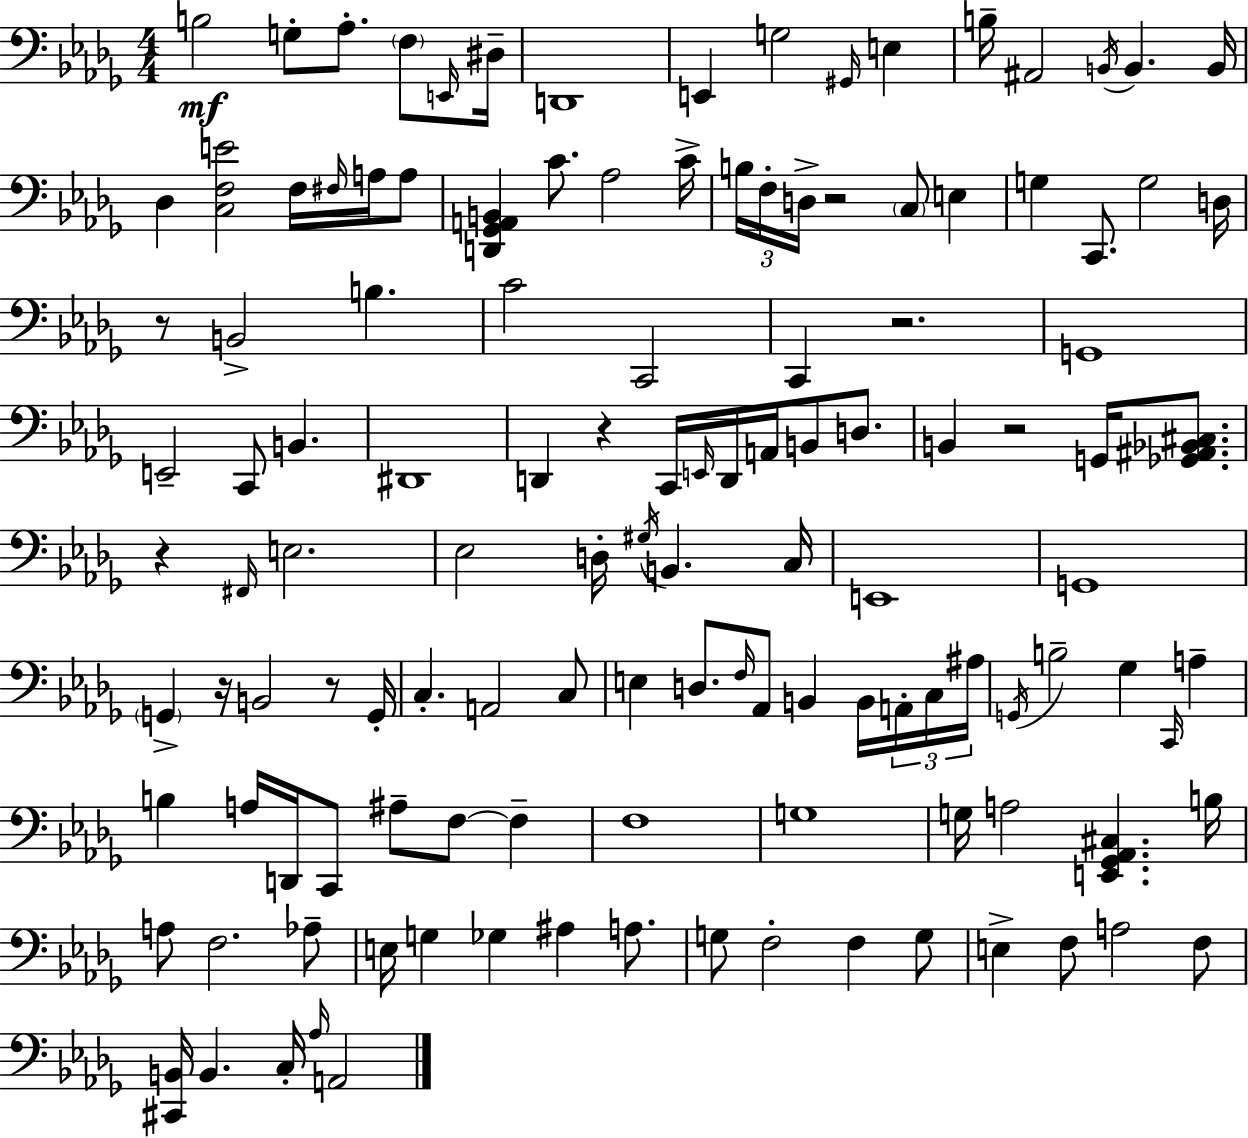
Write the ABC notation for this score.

X:1
T:
M:4/4
L:1/8
K:Bbm clef=bass
!mf!=B,4 .=G, .A,3/2 F, {=E,,/2} !tenuto!^D,/2 | =D,,8 | =E,,2 =G,4 {^G,,/2} =E,2 | !tenuto!=B,/2 ^A,,4 {/=B,,/2} =B,,3 =B,,/2 |
D,2 [C,F,=E]4 F,/2 {^F,/2} =A,/2 =A, | [=D,,G,,=A,,=B,,]2 C3/2 _A,4 !accent!C/2 | (3=B,/2 .F,/2 !accent!=D,/2 z4 C, =E,2 | =G,2 C,,3/2 =G,4 =D,/2 |
z !accent!=B,,4 =B,3 | C4 C,,4 | C,,2 z6 | =G,,8 |
!tenuto!=E,,4 C,, =B,,3 | ^D,,8 | =D,,2 z2 C,,/2 {=E,,/2} =D,,/2 =A,,/2 =B,, =D,3/2 | =B,,2 z4 =G,,/2 [_G,,^A,,_B,,^C,]3/2 |
z2 {^F,,/2} =E,6 | E,4 .=D,/2 {/^G,/2} =B,,3 C,/2 | =E,,8 | =G,,8 |
!accent!=G,,2 z/2 =B,,4 z .=G,,/2 | .C,3 =A,,4 C, | =E,2 =D,3/2 {F,/2} A,, =B,,2 =B,,/2 (3.=A,,/2 C,/2 ^A,/2 | {/=G,,/2} !tenuto!=B,4 _G,2 {C,,/2} !tenuto!=A,2 |
=B,2 =A,/2 =D,,/2 C,, !tenuto!^A, F,- !tenuto!F,2 | F,8 | =G,8 | =G,/2 =A,4 [=E,,_G,,_A,,^C,]3 =B,/2 |
=A, F,6 !tenuto!_A, | =E,/2 =G,2 _G,2 ^A,2 =A,3/2 | =G, .F,4 F,2 =G, | !accent!=E,2 F, =A,4 F, |
[^C,,=B,,]/2 =B,,3 .=C,/2 {A,/2} =A,,4 |]